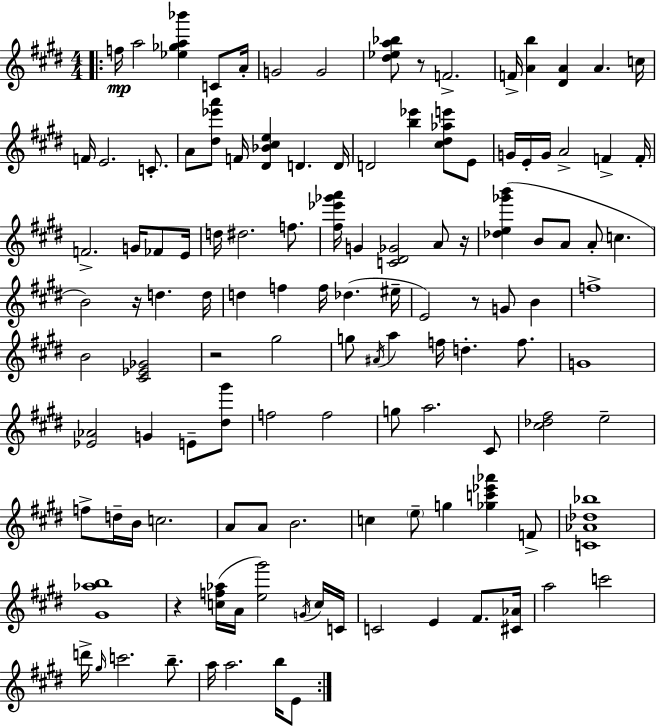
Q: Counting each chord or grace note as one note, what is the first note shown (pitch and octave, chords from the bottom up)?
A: F5